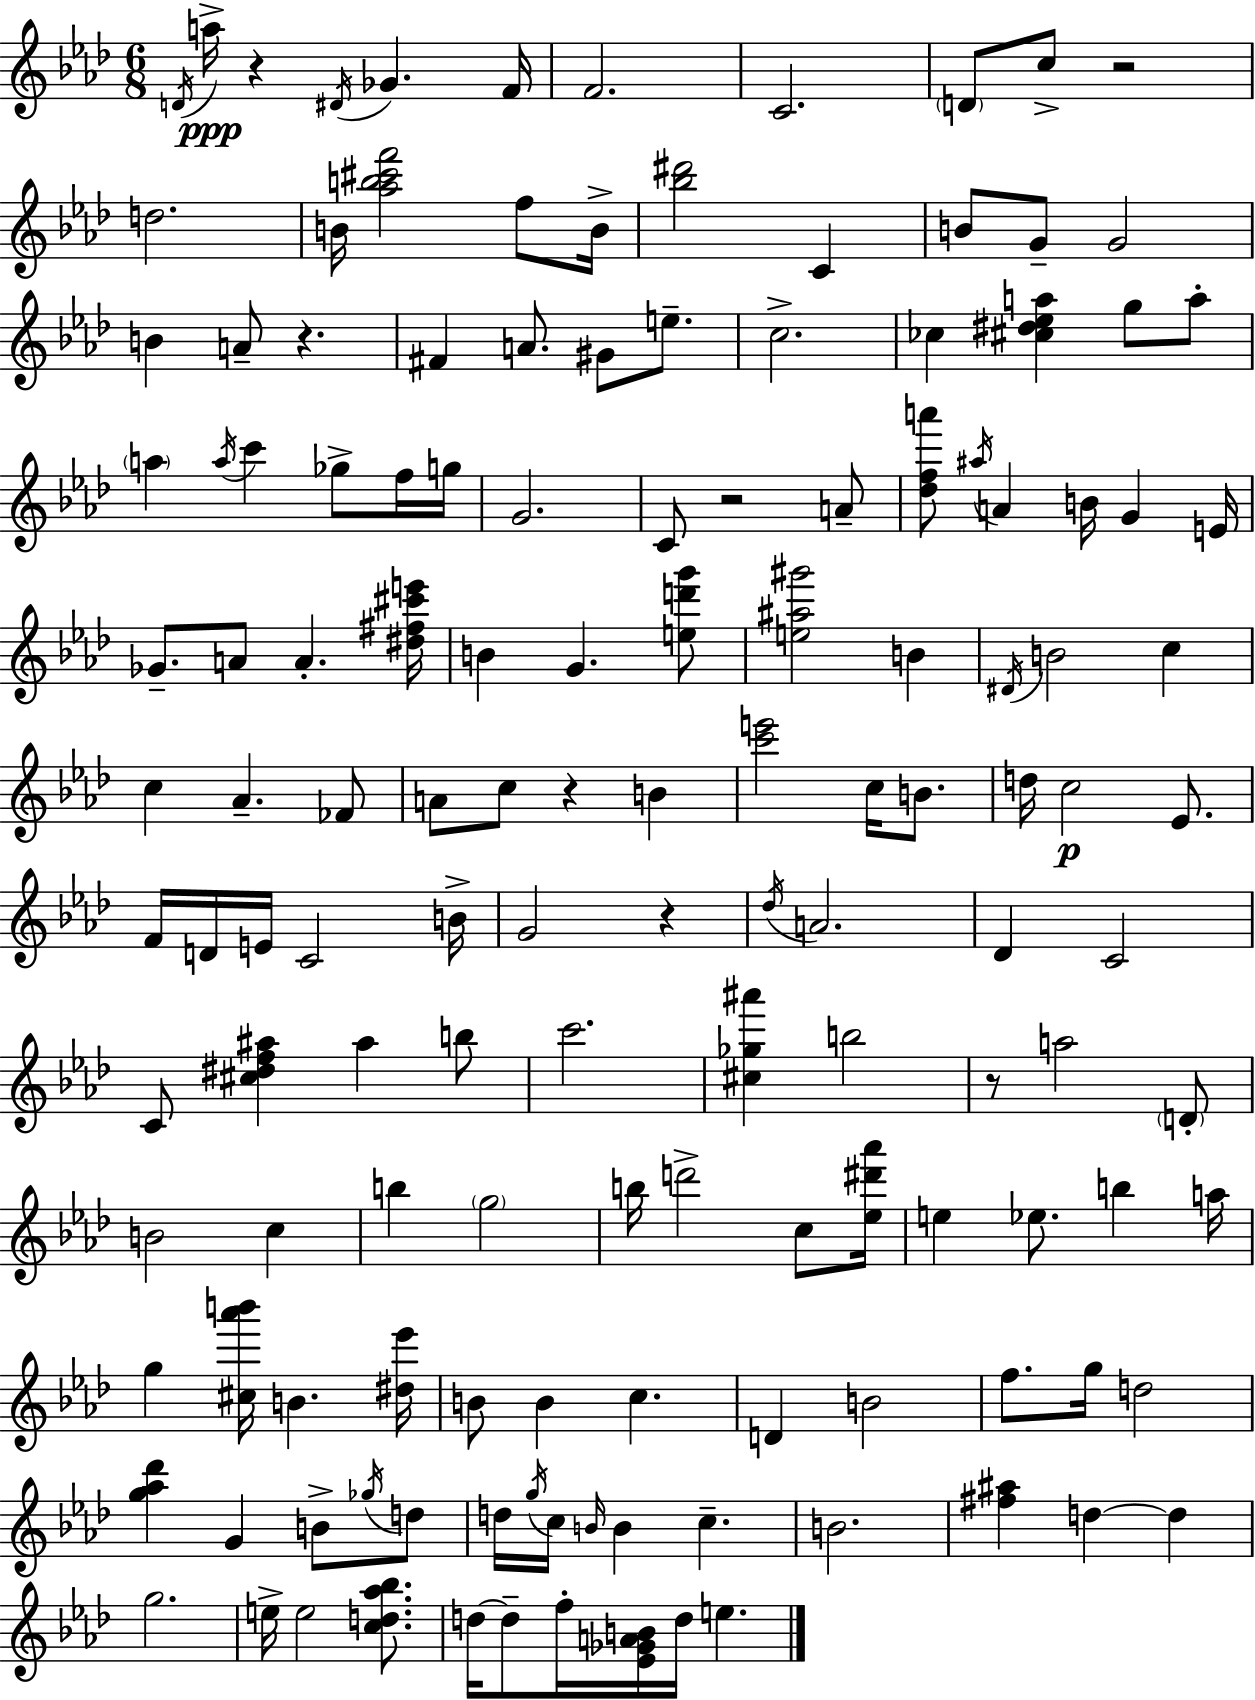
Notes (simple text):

{D4/s} A5/s R/q {D#4/s} Gb4/q. F4/s F4/h. C4/h. D4/e C5/e R/h D5/h. B4/s [Ab5,B5,C#6,F6]/h F5/e B4/s [Bb5,D#6]/h C4/q B4/e G4/e G4/h B4/q A4/e R/q. F#4/q A4/e. G#4/e E5/e. C5/h. Cb5/q [C#5,D#5,Eb5,A5]/q G5/e A5/e A5/q {A5/s} C6/q Gb5/e F5/s G5/s G4/h. C4/e R/h A4/e [Db5,F5,A6]/e {A#5/s} A4/q B4/s G4/q E4/s Gb4/e. A4/e A4/q. [D#5,F#5,C#6,E6]/s B4/q G4/q. [E5,D6,G6]/e [E5,A#5,G#6]/h B4/q {D#4/s} B4/h C5/q C5/q Ab4/q. Fb4/e A4/e C5/e R/q B4/q [C6,E6]/h C5/s B4/e. D5/s C5/h Eb4/e. F4/s D4/s E4/s C4/h B4/s G4/h R/q {Db5/s} A4/h. Db4/q C4/h C4/e [C#5,D#5,F5,A#5]/q A#5/q B5/e C6/h. [C#5,Gb5,A#6]/q B5/h R/e A5/h D4/e B4/h C5/q B5/q G5/h B5/s D6/h C5/e [Eb5,D#6,Ab6]/s E5/q Eb5/e. B5/q A5/s G5/q [C#5,Ab6,B6]/s B4/q. [D#5,Eb6]/s B4/e B4/q C5/q. D4/q B4/h F5/e. G5/s D5/h [G5,Ab5,Db6]/q G4/q B4/e {Gb5/s} D5/e D5/s {G5/s} C5/s {B4/s} B4/q C5/q. B4/h. [F#5,A#5]/q D5/q D5/q G5/h. E5/s E5/h [C5,D5,Ab5,Bb5]/e. D5/s D5/e F5/s [Eb4,Gb4,A4,B4]/s D5/s E5/q.